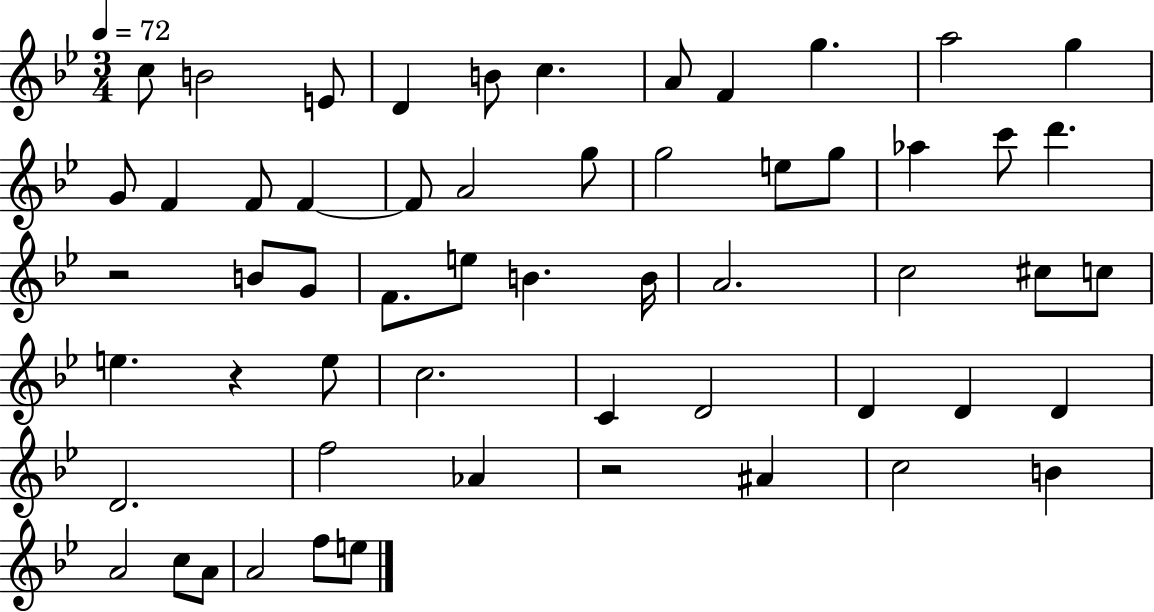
X:1
T:
M:3/4
L:1/8
Q:1/4=72
K:Bb
c =B4 =E | D2 =B c3 | A F2 g3 | a4 g2 |
G F2 F F2- | F A4 g | g4 =e g | _a2 c' d'3 |
z4 =B G | F3/2 =e =B3 =B/2 | A6 | c4 ^c =c |
=e3 z2 =e | c6 | C2 D4 | D2 D2 D2 |
D6 | f4 _A2 | z4 ^A2 | c4 =B2 |
A4 c A | A4 f =e |]